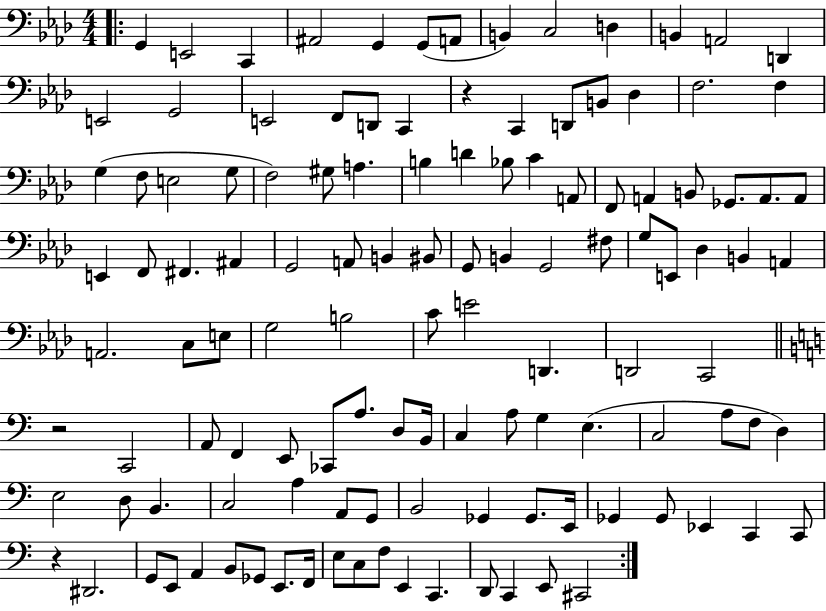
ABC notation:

X:1
T:
M:4/4
L:1/8
K:Ab clef=bass
|: G,,2 =E,,4 C,,2 | ^A,,4 G,,2 (G,, =A,, | =B,,2) C,4 =D,2 | =B,,2 =A,,4 =D,,2 |
=E,,4 G,,4 | =E,,4 F,, =D,, C,,2 | z2 C,,2 =D,, =B,, _D,2 | F,6 F,2 |
(G,2 F, =E,4 G, | F,4) ^G, =A,3 | =B,2 =D2 _B, C2 =A,, | F,, =A,,2 =B,, _G,,3/2 =A,,3/2 =A,, |
=E,,2 F,, ^F,,3 ^A,,2 | G,,4 =A,, =B,,2 ^B,, | G,, =B,,2 G,,4 ^F, | G, =E,, D,2 =B,,2 =A,,2 |
=A,,6 C, =E, | G,4 =B,4 | C =E4 =D,,3 | =D,,4 C,,4 ||
K:C clef=bass
z4 C,,4 | A,, F,,2 E,, _C,, A,3/2 D, B,,/2 | C,2 A, G,2 (E,3 | C,4 A, F, D,2) |
E,4 D, B,,3 | C,4 A,2 A,, G,, | B,,4 _G,,2 _G,,3/2 E,,/2 | _G,,2 _G,, _E,,2 C,,2 C,, |
z2 ^D,,6 | G,, E,, A,,2 B,, _G,, E,,3/2 F,,/2 | E, C, F, E,,2 C,,3 | D,, C,,2 E,, ^C,,4 :|